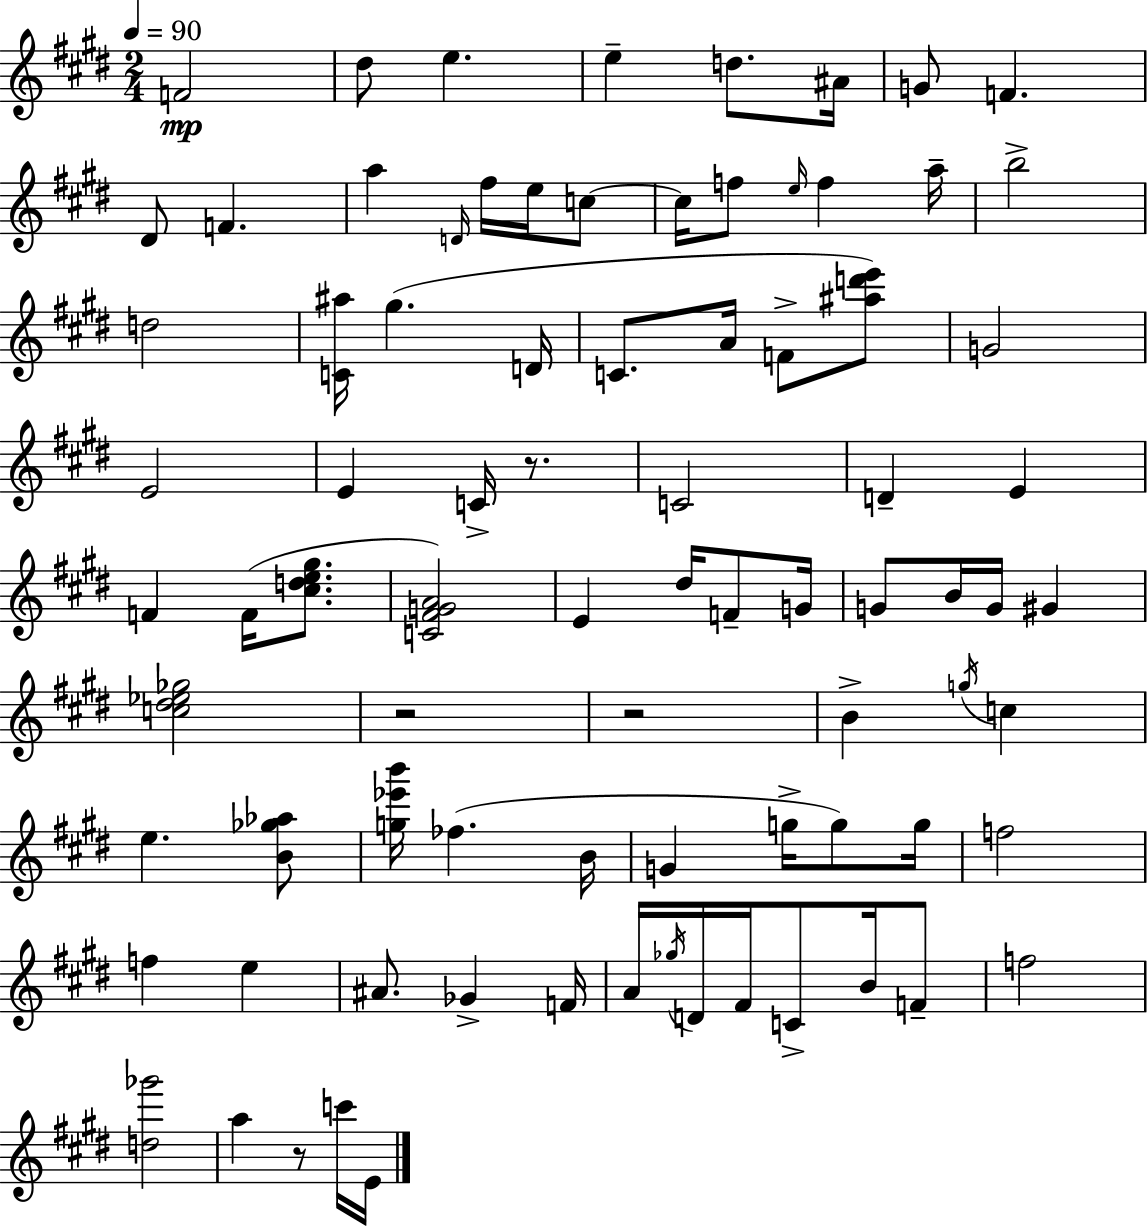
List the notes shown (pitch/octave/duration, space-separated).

F4/h D#5/e E5/q. E5/q D5/e. A#4/s G4/e F4/q. D#4/e F4/q. A5/q {D4/s} F#5/s E5/s C5/e C5/s F5/e {E5/s} F5/q A5/s B5/h D5/h [C4,A#5]/s G#5/q. D4/s C4/e. A4/s F4/e [A#5,D6,E6]/e G4/h E4/h E4/q C4/s R/e. C4/h D4/q E4/q F4/q F4/s [C#5,D5,E5,G#5]/e. [C4,F#4,G4,A4]/h E4/q D#5/s F4/e G4/s G4/e B4/s G4/s G#4/q [C5,D#5,Eb5,Gb5]/h R/h R/h B4/q {G5/s} C5/q E5/q. [B4,Gb5,Ab5]/e [G5,Eb6,B6]/s Fb5/q. B4/s G4/q G5/s G5/e G5/s F5/h F5/q E5/q A#4/e. Gb4/q F4/s A4/s {Gb5/s} D4/s F#4/s C4/e B4/s F4/e F5/h [D5,Gb6]/h A5/q R/e C6/s E4/s